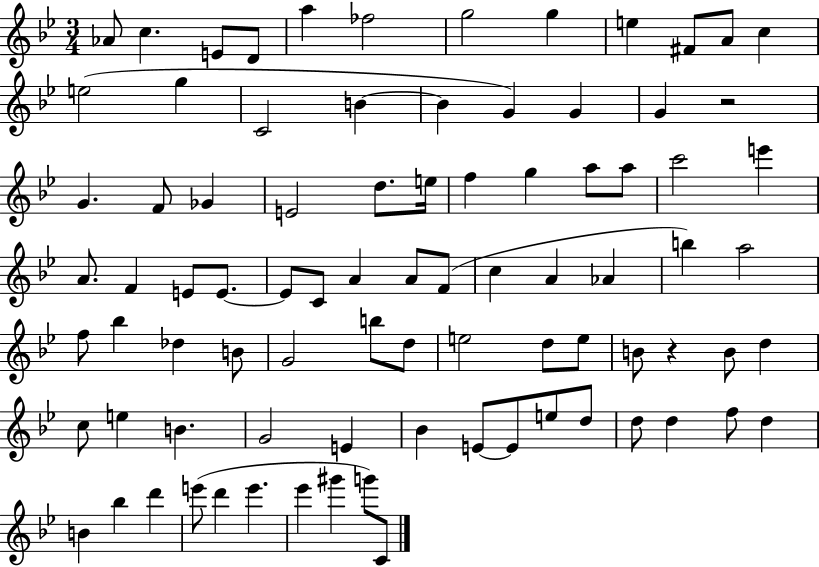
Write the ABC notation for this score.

X:1
T:
M:3/4
L:1/8
K:Bb
_A c3 =E D | a2 _f4 | g4 g2 | =e2 ^F A c2 |
(=e4 g2 | C4 =B2- | =B2 G2) G2 | G2 z4 |
G3 F _G2 | =E4 d3/2 =e/2 | f2 g2 a a | c'4 =e'2 |
A3/2 F2 =E =E3/2- | =E C A2 A (F | c2 A2 _A2 | =b2) a4 |
f b2 _d2 =B | G4 =b d | =e4 d =e | =B z2 =B d2 |
c =e2 =B3 | G4 =E2 | B2 =E- =E =e d | d d2 f d2 |
=B2 _b2 d'2 | (=e' d'2 =e'3 | e'2 ^g'2 =g') C |]